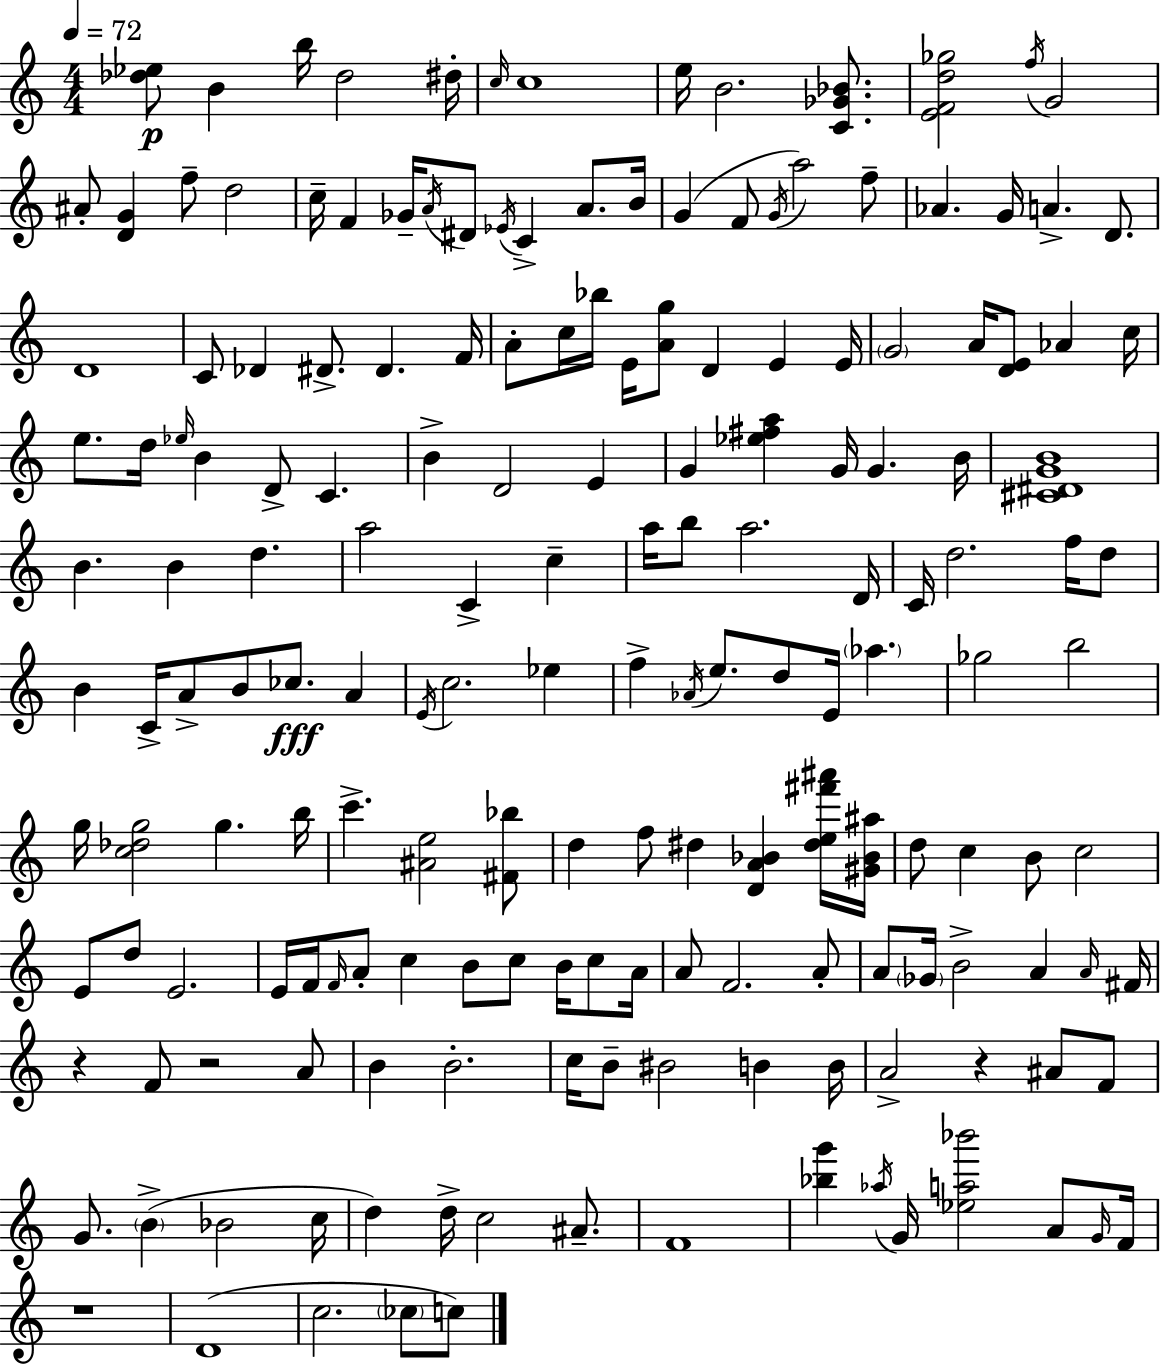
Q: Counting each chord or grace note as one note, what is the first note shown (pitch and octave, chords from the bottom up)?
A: [Db5,Eb5]